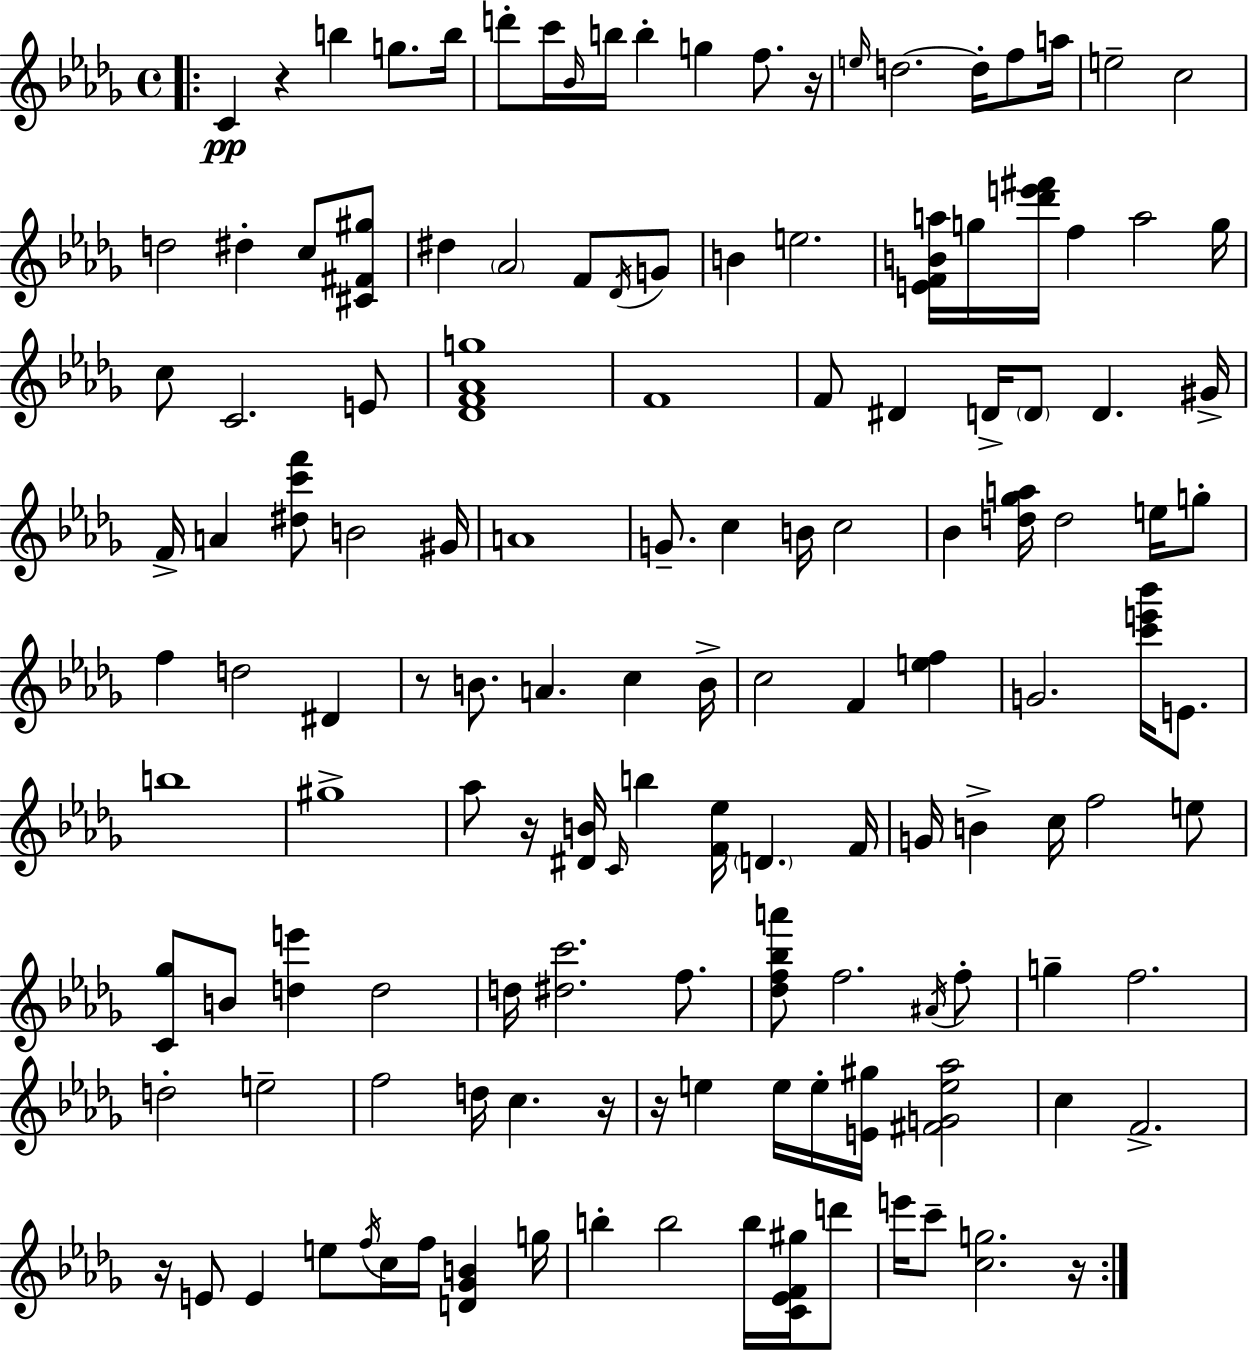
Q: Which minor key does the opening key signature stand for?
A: Bb minor